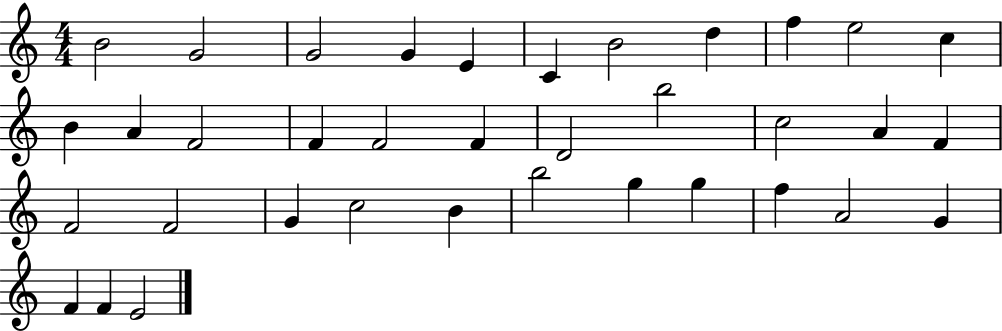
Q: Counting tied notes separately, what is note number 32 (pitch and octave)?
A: A4